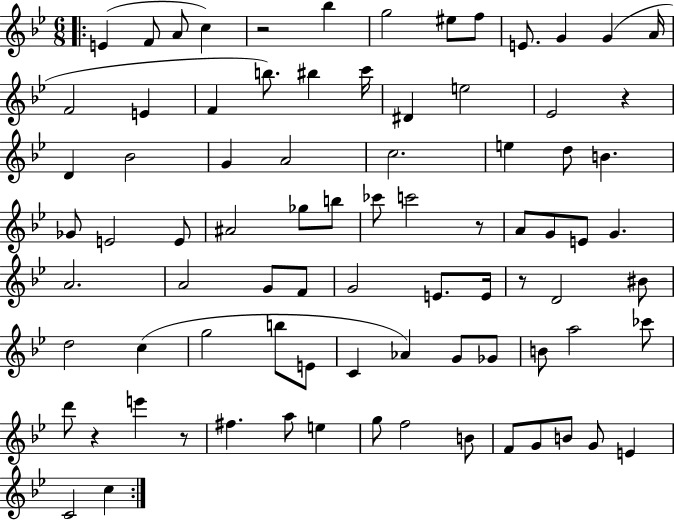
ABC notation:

X:1
T:
M:6/8
L:1/8
K:Bb
|: (=E2 F A c2) | z4 b2 | g4 ^e f | =E3/2 G2 (G2 A/2 |
F4 =E2 | F2 =b3/2) ^b2 c'/2 | ^D2 =e4 | E4 z2 |
D2 B4 | G2 A4 | c6 | =e2 d =B3 |
_G =E4 =E | ^A4 _g =b | _c' =c'4 z | A G =E G3 |
A6 | A4 G F | G4 =E3/2 =E/2 | z D4 ^B |
d4 (c2 | g4 =b =E | C2 _A2) G _G | =B a4 _c' |
d' z2 =e'2 z | ^f3 a =e2 | g f4 =B | F G =B G =E2 |
C4 c2 :|